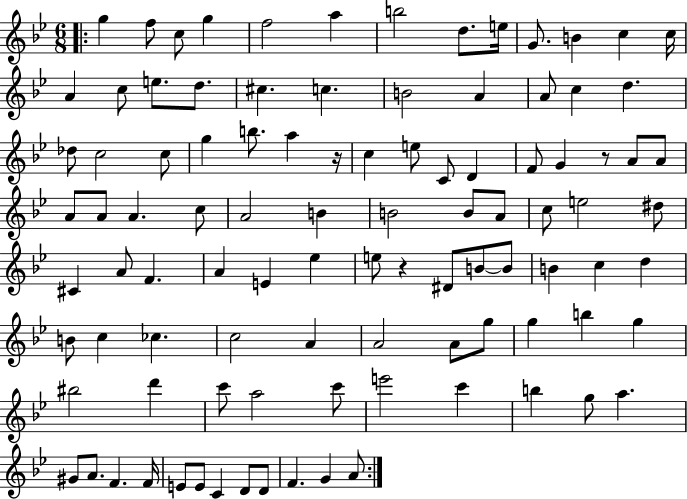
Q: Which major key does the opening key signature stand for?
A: Bb major